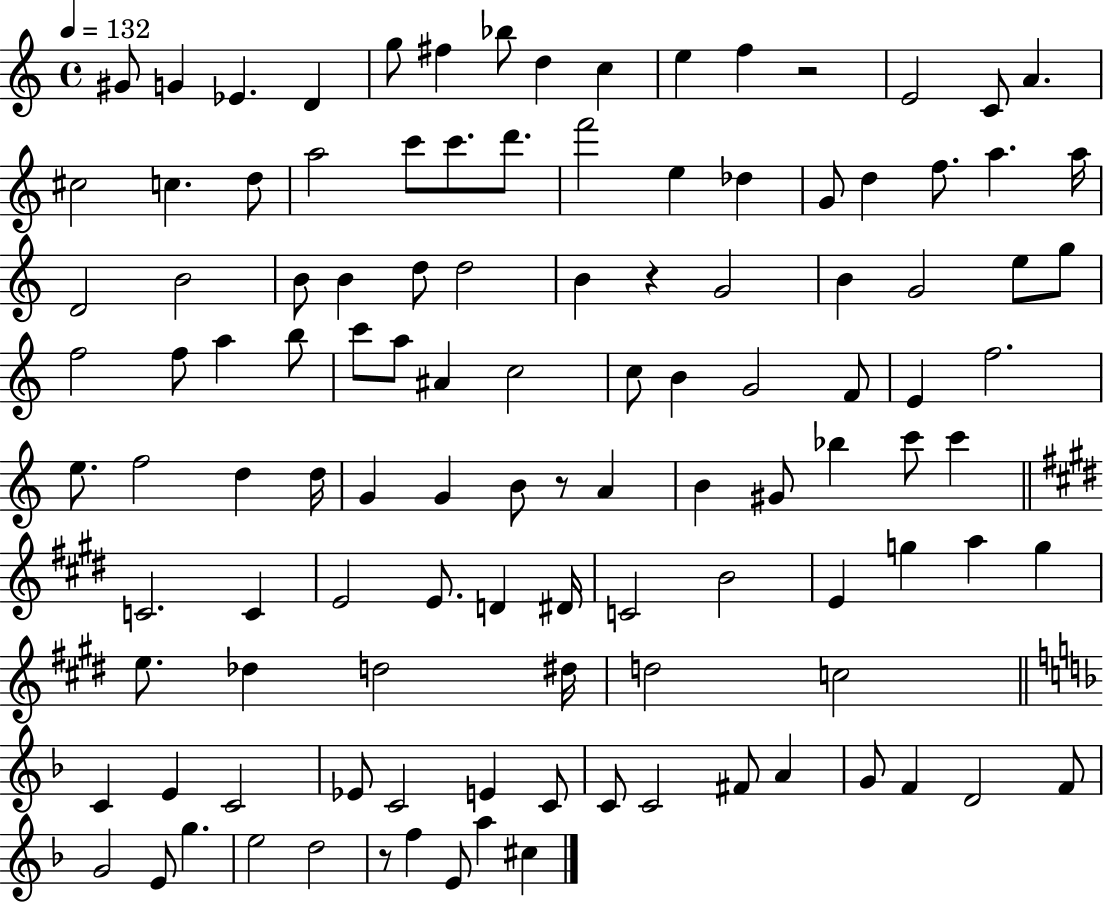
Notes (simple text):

G#4/e G4/q Eb4/q. D4/q G5/e F#5/q Bb5/e D5/q C5/q E5/q F5/q R/h E4/h C4/e A4/q. C#5/h C5/q. D5/e A5/h C6/e C6/e. D6/e. F6/h E5/q Db5/q G4/e D5/q F5/e. A5/q. A5/s D4/h B4/h B4/e B4/q D5/e D5/h B4/q R/q G4/h B4/q G4/h E5/e G5/e F5/h F5/e A5/q B5/e C6/e A5/e A#4/q C5/h C5/e B4/q G4/h F4/e E4/q F5/h. E5/e. F5/h D5/q D5/s G4/q G4/q B4/e R/e A4/q B4/q G#4/e Bb5/q C6/e C6/q C4/h. C4/q E4/h E4/e. D4/q D#4/s C4/h B4/h E4/q G5/q A5/q G5/q E5/e. Db5/q D5/h D#5/s D5/h C5/h C4/q E4/q C4/h Eb4/e C4/h E4/q C4/e C4/e C4/h F#4/e A4/q G4/e F4/q D4/h F4/e G4/h E4/e G5/q. E5/h D5/h R/e F5/q E4/e A5/q C#5/q